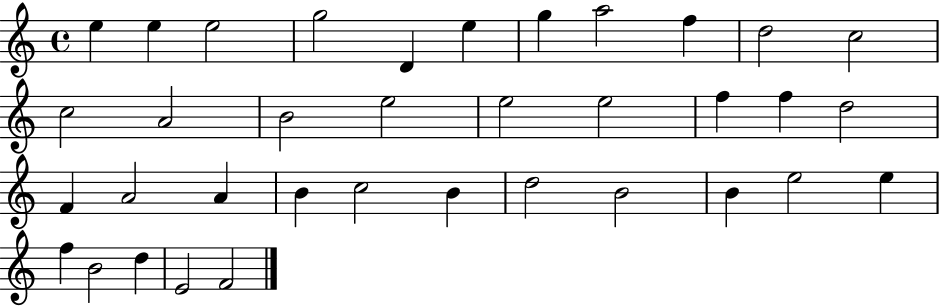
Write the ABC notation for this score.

X:1
T:
M:C
L:1/8
K:C
e2 e2 e4 | g4 D2 e2 | g2 a4 f2 | d4 c4 |
c4 A4 | B4 e4 | e4 e4 | f2 f2 d4 |
F2 A4 A2 | B2 c4 B2 | d4 B4 | B2 e4 e2 |
f2 B4 d2 | E4 F4 |]